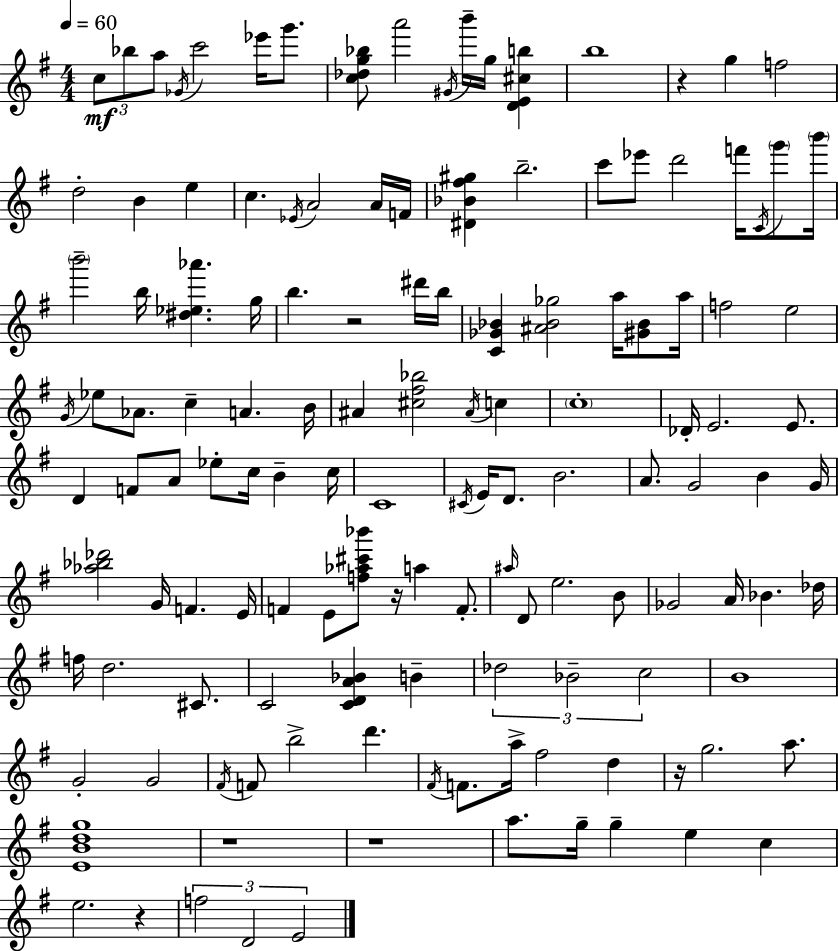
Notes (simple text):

3(C5/e Bb5/e A5/e) {Gb4/s} C6/h Eb6/s G6/e. [C5,Db5,G5,Bb5]/e A6/h {G#4/s} B6/s G5/s [D4,E4,C#5,B5]/q B5/w R/q G5/q F5/h D5/h B4/q E5/q C5/q. {Eb4/s} A4/h A4/s F4/s [D#4,Bb4,F#5,G#5]/q B5/h. C6/e Eb6/e D6/h F6/s {C4/s} G6/e B6/s B6/h B5/s [D#5,Eb5,Ab6]/q. G5/s B5/q. R/h D#6/s B5/s [C4,Gb4,Bb4]/q [A#4,Bb4,Gb5]/h A5/s [G#4,Bb4]/e A5/s F5/h E5/h {G4/s} Eb5/e Ab4/e. C5/q A4/q. B4/s A#4/q [C#5,F#5,Bb5]/h {A#4/s} C5/q C5/w Db4/s E4/h. E4/e. D4/q F4/e A4/e Eb5/e C5/s B4/q C5/s C4/w {C#4/s} E4/s D4/e. B4/h. A4/e. G4/h B4/q G4/s [Ab5,Bb5,Db6]/h G4/s F4/q. E4/s F4/q E4/e [F5,Ab5,C#6,Bb6]/e R/s A5/q F4/e. {A#5/s} D4/e E5/h. B4/e Gb4/h A4/s Bb4/q. Db5/s F5/s D5/h. C#4/e. C4/h [C4,D4,A4,Bb4]/q B4/q 3(Db5/h Bb4/h C5/h) B4/w G4/h G4/h {F#4/s} F4/e B5/h D6/q. {F#4/s} F4/e. A5/s F#5/h D5/q R/s G5/h. A5/e. [E4,B4,D5,G5]/w R/w R/w A5/e. G5/s G5/q E5/q C5/q E5/h. R/q 3(F5/h D4/h E4/h)